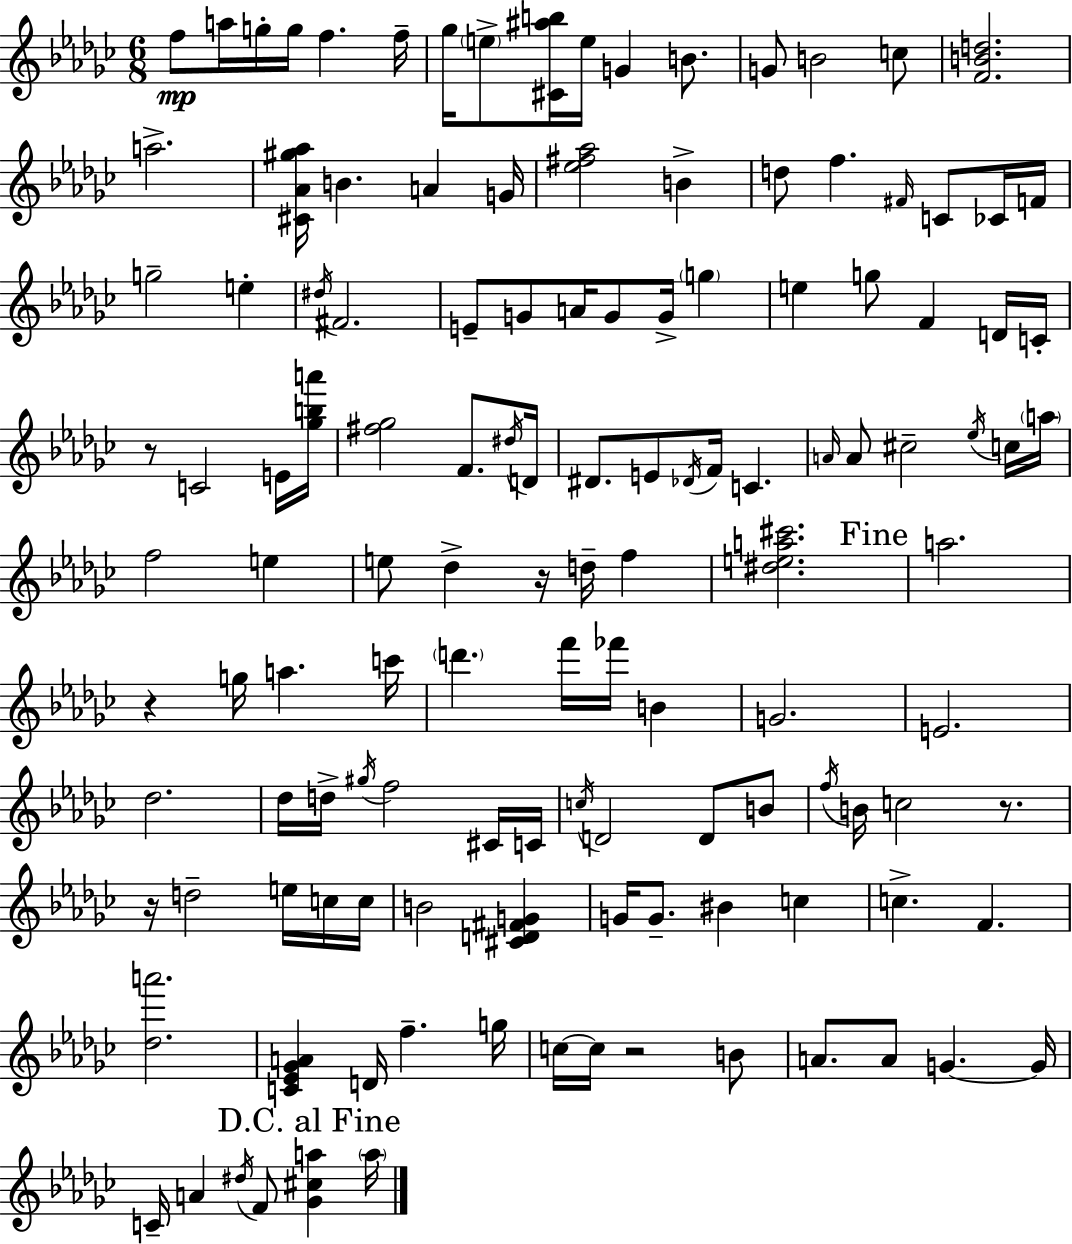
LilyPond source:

{
  \clef treble
  \numericTimeSignature
  \time 6/8
  \key ees \minor
  f''8\mp a''16 g''16-. g''16 f''4. f''16-- | ges''16 \parenthesize e''8-> <cis' ais'' b''>16 e''16 g'4 b'8. | g'8 b'2 c''8 | <f' b' d''>2. | \break a''2.-> | <cis' aes' gis'' aes''>16 b'4. a'4 g'16 | <ees'' fis'' aes''>2 b'4-> | d''8 f''4. \grace { fis'16 } c'8 ces'16 f'16 | \break g''2-- e''4-. | \acciaccatura { dis''16 } fis'2. | e'8-- g'8 a'16 g'8 g'16-> \parenthesize g''4 | e''4 g''8 f'4 d'16 c'16-. | \break r8 c'2 e'16 <ges'' b'' a'''>16 | <fis'' ges''>2 f'8. \acciaccatura { dis''16 } d'16 | dis'8. e'8 \acciaccatura { des'16 } f'16 c'4. | \grace { a'16 } a'8 cis''2-- \acciaccatura { ees''16 } c''16 \parenthesize a''16 | \break f''2 e''4 | e''8 des''4-> r16 d''16-- f''4 | <dis'' e'' a'' cis'''>2. | \once \override Score.RehearsalMark.break-visibility = #begin-of-line-invisible \once \override Score.RehearsalMark.self-alignment-X = #RIGHT \mark "Fine" a''2. | \break r4 g''16 a''4. c'''16 | \parenthesize d'''4. f'''16 fes'''16 b'4 | g'2. | e'2. | \break des''2. | des''16 d''16-> \acciaccatura { gis''16 } f''2 cis'16 c'16 | \acciaccatura { c''16 } d'2 d'8 b'8 | \acciaccatura { f''16 } b'16 c''2 r8. | \break r16 d''2-- e''16 c''16 c''16 | b'2 <cis' d' fis' g'>4 | g'16 g'8.-- bis'4 c''4 | c''4.-> f'4. | \break <des'' a'''>2. | <c' ees' ges' a'>4 d'16 f''4.-- g''16 | c''16~ c''16 r2 b'8 | a'8. a'8 g'4.~ g'16 | \break c'16-- a'4 \acciaccatura { dis''16 } f'8 <ges' cis'' a''>4 \parenthesize a''16 | \once \override Score.RehearsalMark.break-visibility = #begin-of-line-invisible \once \override Score.RehearsalMark.self-alignment-X = #RIGHT \mark "D.C. al Fine" \bar "|."
}